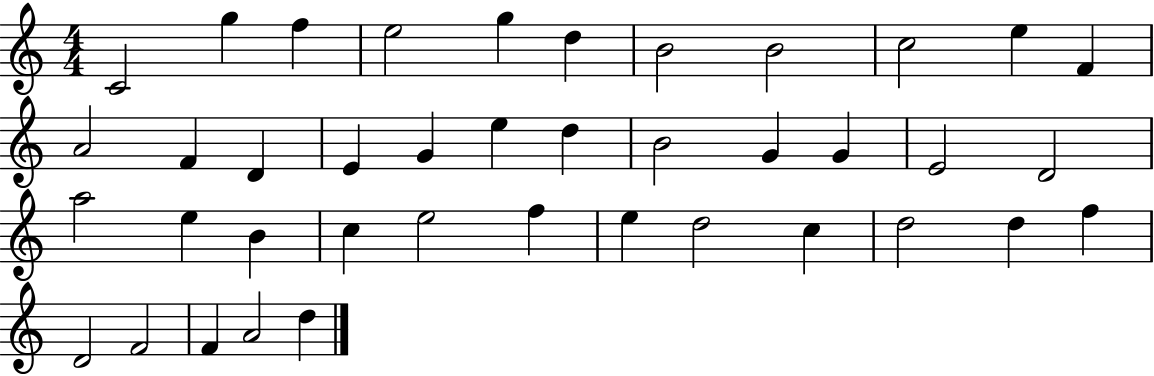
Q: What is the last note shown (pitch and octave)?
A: D5